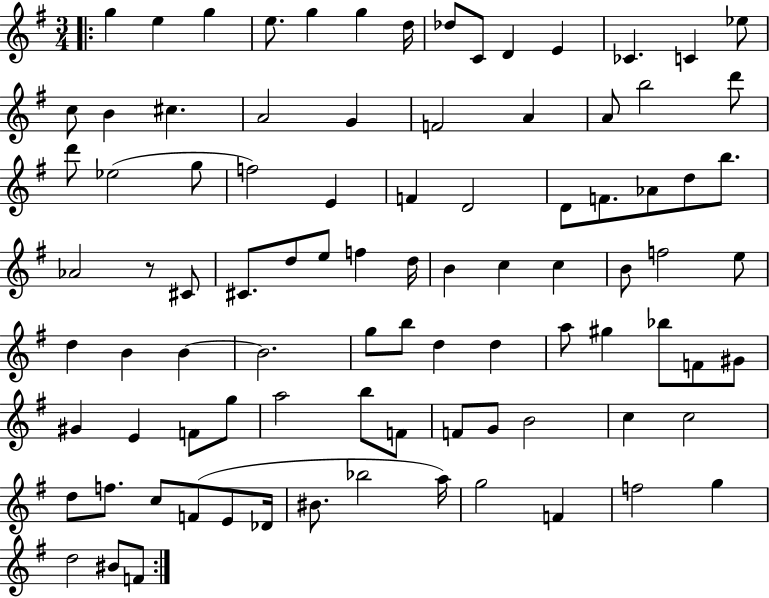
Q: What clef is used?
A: treble